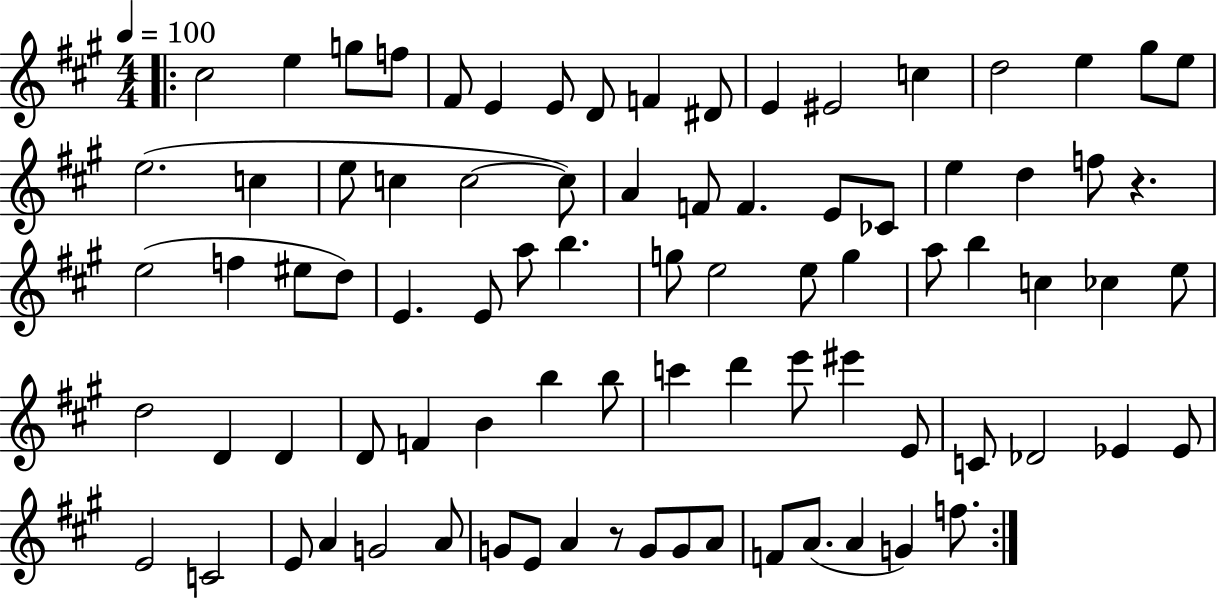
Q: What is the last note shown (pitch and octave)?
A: F5